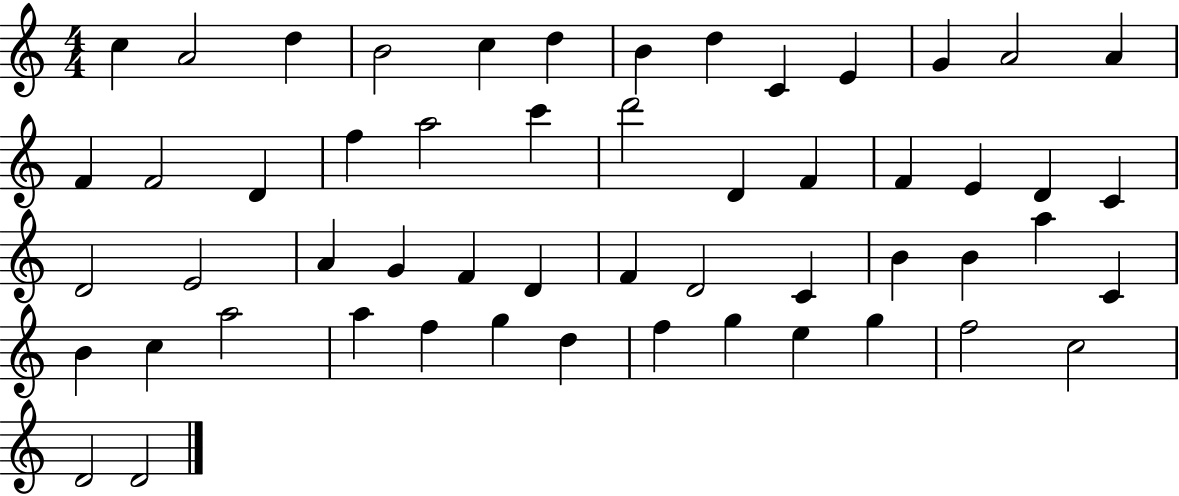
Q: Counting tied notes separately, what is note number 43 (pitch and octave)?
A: A5